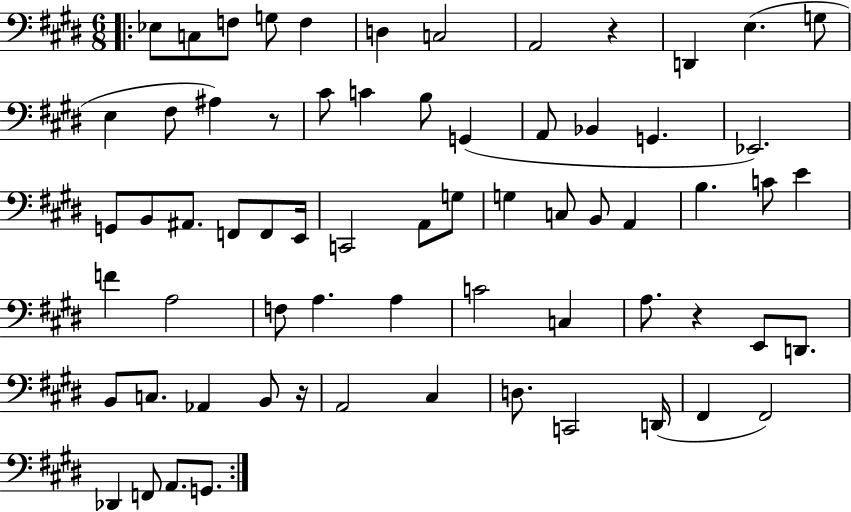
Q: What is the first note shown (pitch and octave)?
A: Eb3